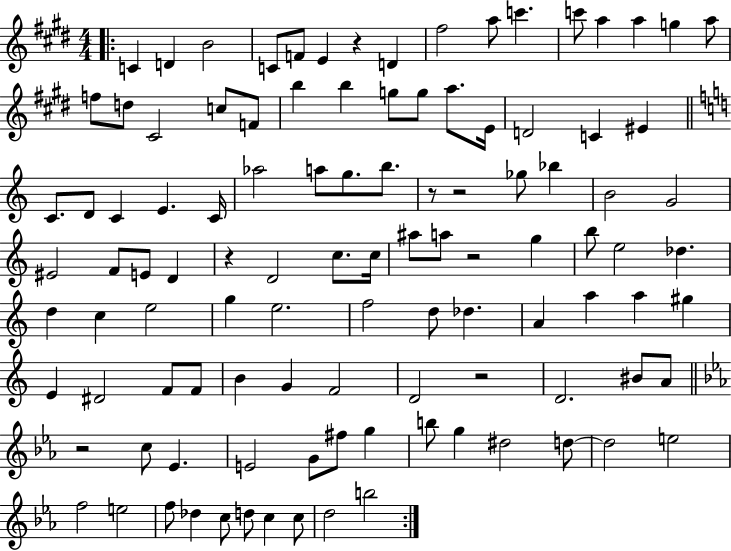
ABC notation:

X:1
T:
M:4/4
L:1/8
K:E
|: =C2 =D2 B4 | =C =F E2 z2 =D2 | f4 a =c'3 | =c' a2 a2 =g2 a |
=f =d C4 =c =F | b2 b2 =g =g a3/2 E/2 | =D4 =C2 ^E2 ||
K:Am
C3/2 D C2 E3 C/2 | _a4 =a g3/2 b3/2 | z z4 _g _b2 | B4 G4 |
^E4 F =E D2 | z2 D4 c3/2 c/2 | ^a =a z4 g2 | b e4 _d3 |
d2 c2 e4 | g2 e6 | f4 d _d3 | A2 a2 a2 ^g2 |
E2 ^D4 F F | B2 G2 F4 | D4 z4 | D6 ^B A ||
K:Cm
z4 c E3 | =E4 G ^f g2 | =b g2 ^d4 =d- | d4 =e4 |
f4 =e4 | f _d2 c =d c2 c | d4 =b4 :|